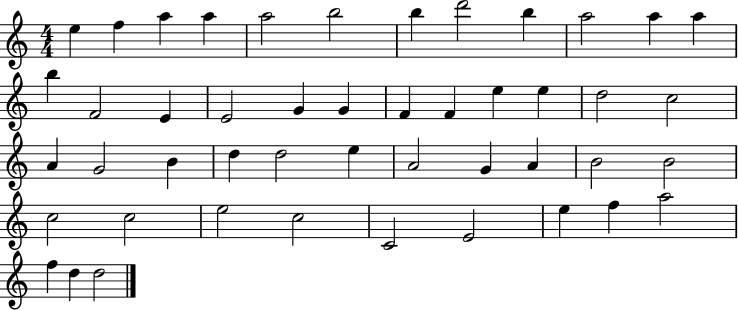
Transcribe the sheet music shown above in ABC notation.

X:1
T:
M:4/4
L:1/8
K:C
e2 f2 a2 a2 | a4 b4 | b2 d'4 b2 | a4 a2 a2 |
b2 F4 E2 | E4 G2 G2 | F2 F2 e2 e2 | d4 c4 |
A2 G4 B2 | d2 d4 e2 | A4 G2 A2 | B4 B4 |
c4 c4 | e4 c4 | C4 E4 | e2 f2 a4 |
f2 d2 d4 |]